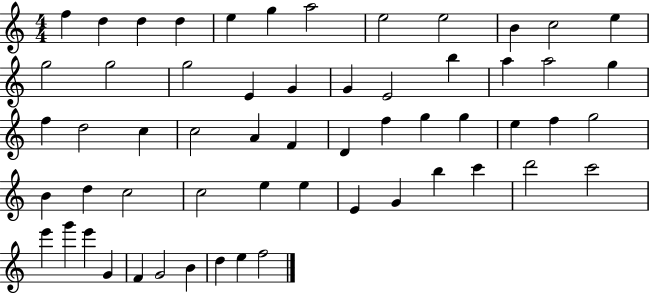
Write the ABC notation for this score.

X:1
T:
M:4/4
L:1/8
K:C
f2 d2 d2 d2 | e2 g2 a4 | e4 e4 | B2 c4 e2 |
g4 g4 | g4 E2 G2 | G2 E4 b2 | a2 a4 g2 |
f2 d4 c2 | c4 A2 F2 | D2 f2 g2 g2 | e2 f2 g4 |
B2 d2 c4 | c4 e2 e2 | E2 G2 b2 c'2 | d'4 c'4 |
e'2 g'2 e'2 G2 | F2 G4 B2 | d2 e2 f4 |]